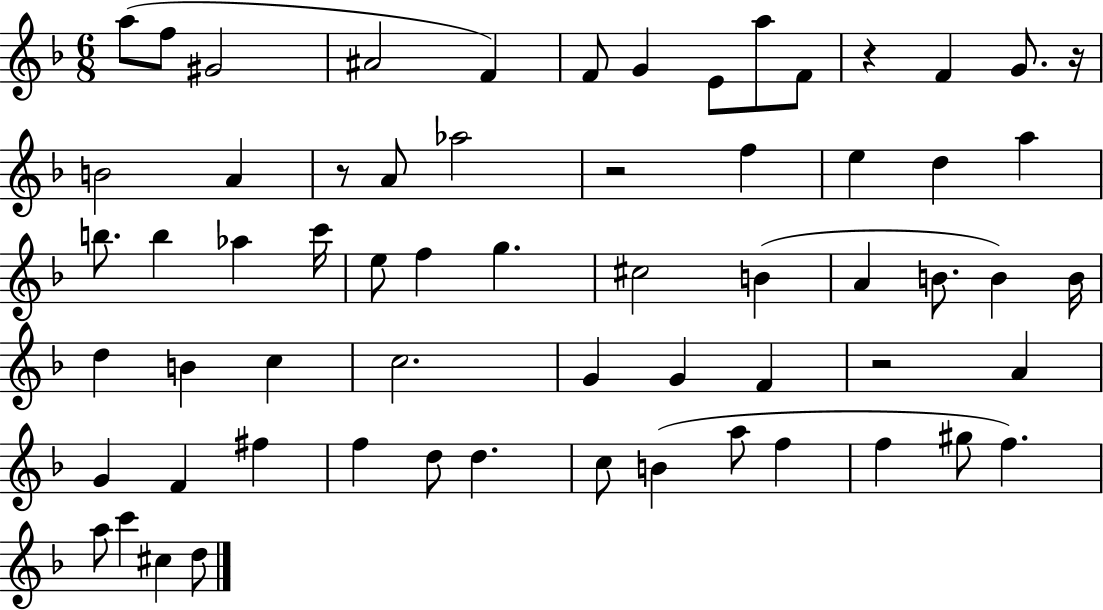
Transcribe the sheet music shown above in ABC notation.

X:1
T:
M:6/8
L:1/8
K:F
(a f ^G4 | ^A4 F2) | F G2 E a F | z2 F2 G3/2 z/2 |
=B4 A2 | z A _a4 | z4 f2 | e2 d2 a2 |
=b3/2 =b2 _a2 c'/2 | e f2 g3 | ^c4 (=B2 | A2 =B3/2 =B2) =B/2 |
d2 =B2 c2 | c6 | G2 G2 F2 | z4 A2 |
G2 F2 ^f2 | f2 d d3 | c (=B2 a f2 | f2 ^g f3) |
a c'2 ^c2 d |]